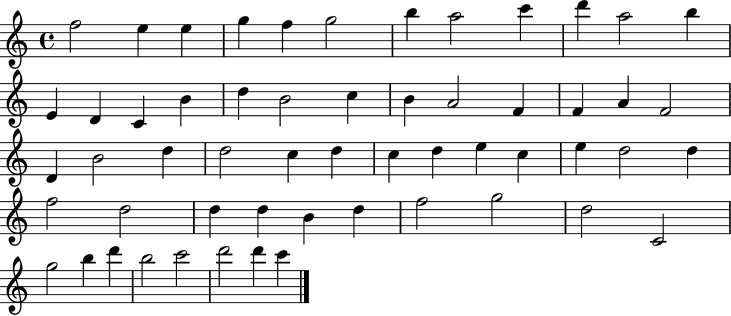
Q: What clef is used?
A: treble